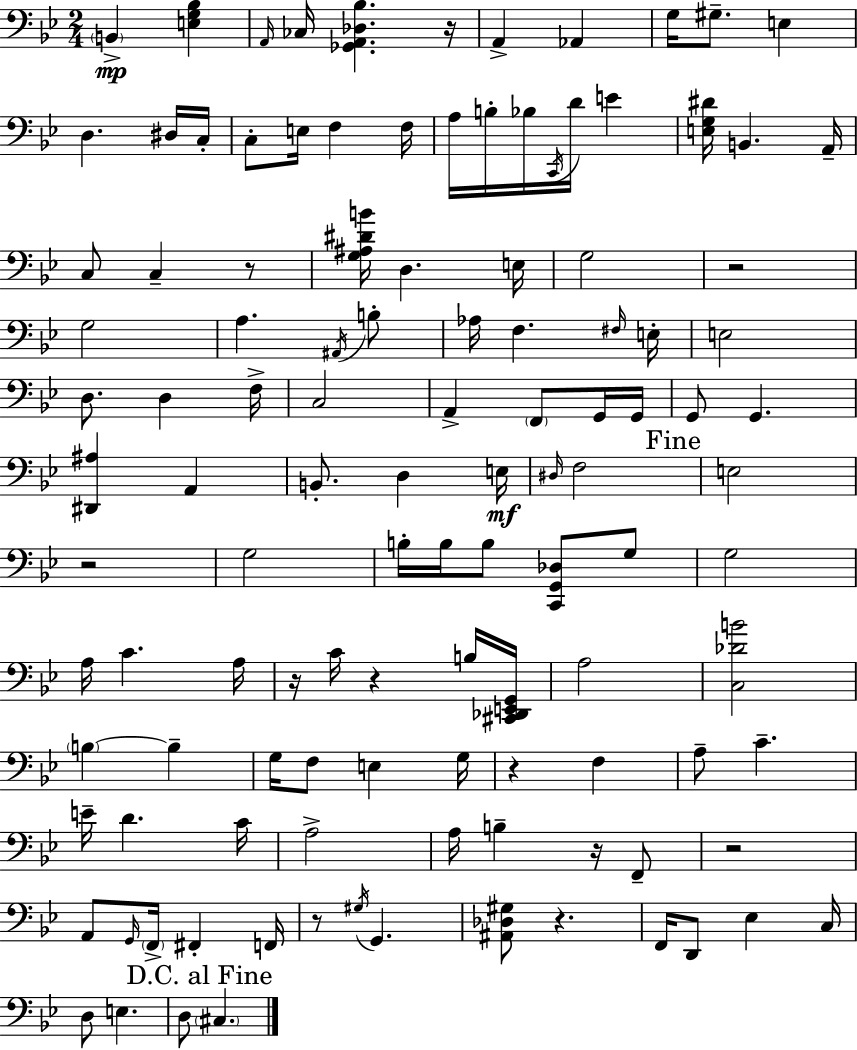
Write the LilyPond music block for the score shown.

{
  \clef bass
  \numericTimeSignature
  \time 2/4
  \key g \minor
  \parenthesize b,4->\mp <e g bes>4 | \grace { a,16 } ces16 <ges, a, des bes>4. r16 | a,4-> aes,4 | g16 gis8.-- e4 | \break d4. dis16 c16-. | c8-. e16 f4 f16 | a16 b16-. bes16 \acciaccatura { c,16 } d'16 e'4 | <e g dis'>16 b,4. a,16-- | \break c8 c4-- r8 | <g ais dis' b'>16 d4. e16 | g2 | r2 | \break g2 | a4. \acciaccatura { ais,16 } b8-. | aes16 f4. \grace { fis16 } e16-. | e2 | \break d8. d4 f16-> | c2 | a,4-> \parenthesize f,8 g,16 g,16 | g,8 g,4. | \break <dis, ais>4 a,4 | b,8.-. d4 e16\mf | \grace { dis16 } f2 | \once \override Score.RehearsalMark.break-visibility = #begin-of-line-invisible \once \override Score.RehearsalMark.self-alignment-X = #RIGHT \mark "Fine" e2 | \break r2 | g2 | b16-. b16 b8 <c, g, des>8 g8 | g2 | \break a16 c'4. a16 | r16 c'16 r4 b16 <cis, des, e, g,>16 | a2 | <c des' b'>2 | \break \parenthesize b4~ b4-- | g16 f8 e4 g16 | r4 f4 | a8-- c'4.-- | \break e'16-- d'4. c'16 | a2-> | a16 b4-- r16 f,8-- | r2 | \break a,8 \grace { g,16 } \parenthesize f,16-> fis,4-. f,16 | r8 \acciaccatura { gis16 } g,4. | <ais, des gis>8 r4. | f,16 d,8 ees4 c16 | \break d8 e4. | d8 \parenthesize cis4. | \once \override Score.RehearsalMark.break-visibility = #begin-of-line-invisible \once \override Score.RehearsalMark.self-alignment-X = #RIGHT \mark "D.C. al Fine" \bar "|."
}